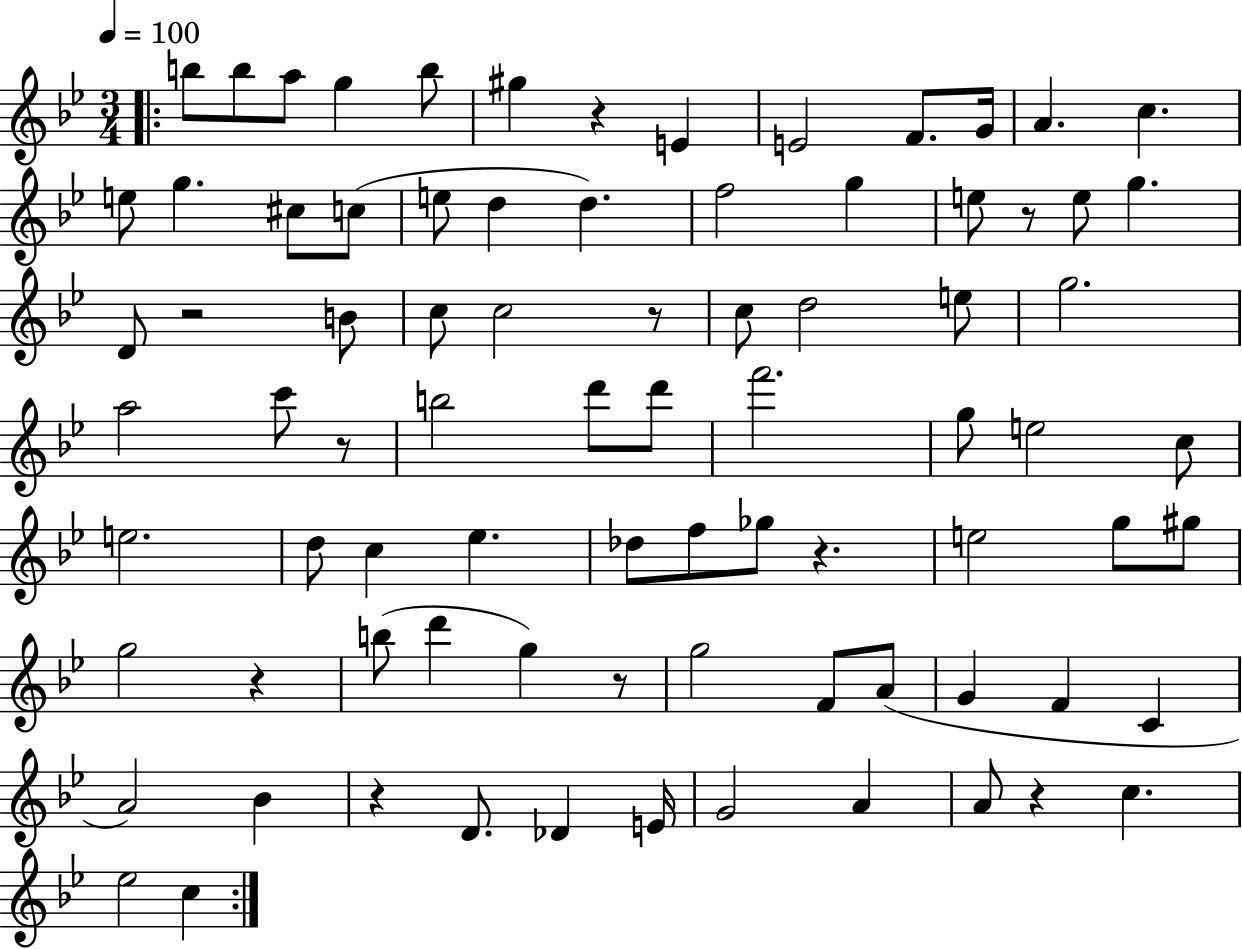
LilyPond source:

{
  \clef treble
  \numericTimeSignature
  \time 3/4
  \key bes \major
  \tempo 4 = 100
  \repeat volta 2 { \bar ".|:" b''8 b''8 a''8 g''4 b''8 | gis''4 r4 e'4 | e'2 f'8. g'16 | a'4. c''4. | \break e''8 g''4. cis''8 c''8( | e''8 d''4 d''4.) | f''2 g''4 | e''8 r8 e''8 g''4. | \break d'8 r2 b'8 | c''8 c''2 r8 | c''8 d''2 e''8 | g''2. | \break a''2 c'''8 r8 | b''2 d'''8 d'''8 | f'''2. | g''8 e''2 c''8 | \break e''2. | d''8 c''4 ees''4. | des''8 f''8 ges''8 r4. | e''2 g''8 gis''8 | \break g''2 r4 | b''8( d'''4 g''4) r8 | g''2 f'8 a'8( | g'4 f'4 c'4 | \break a'2) bes'4 | r4 d'8. des'4 e'16 | g'2 a'4 | a'8 r4 c''4. | \break ees''2 c''4 | }
}